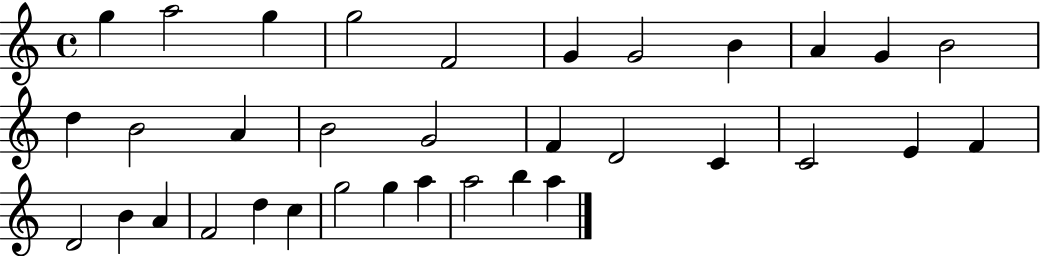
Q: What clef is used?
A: treble